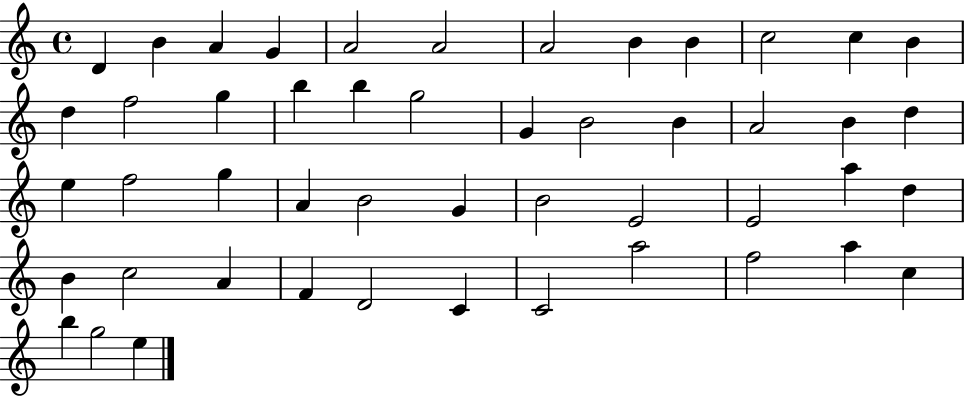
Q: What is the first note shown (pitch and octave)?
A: D4